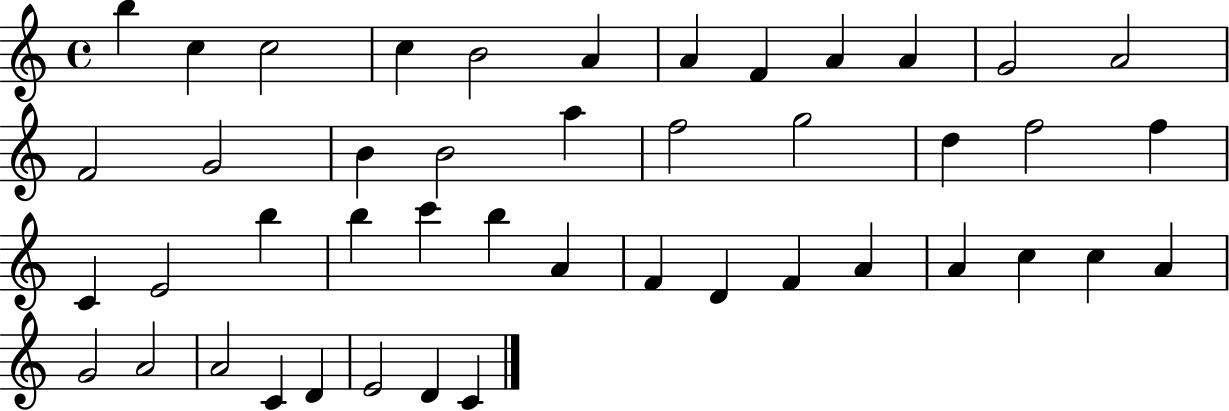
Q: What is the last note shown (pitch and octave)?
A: C4